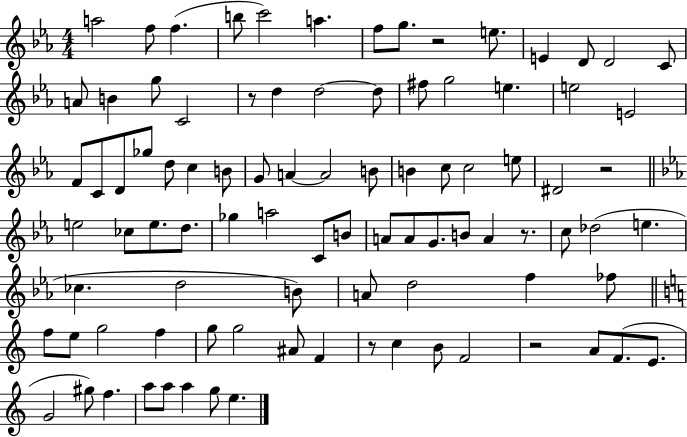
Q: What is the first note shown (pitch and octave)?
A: A5